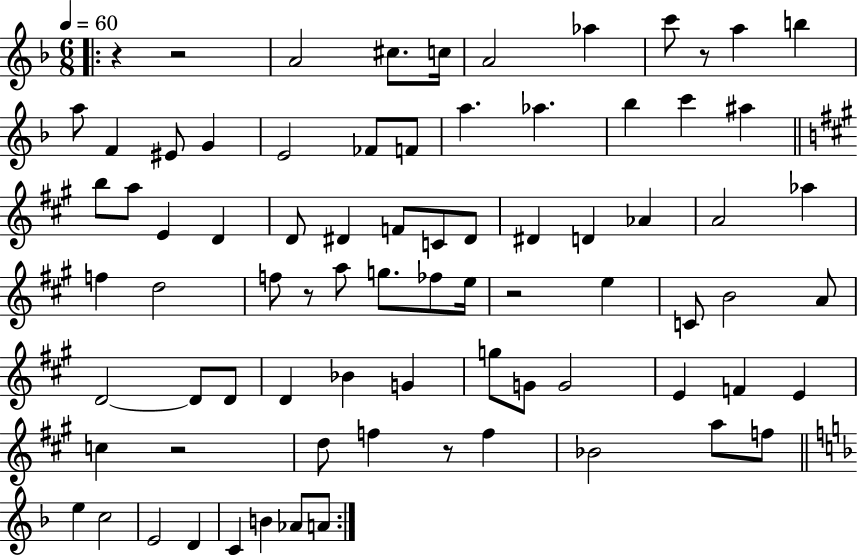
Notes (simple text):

R/q R/h A4/h C#5/e. C5/s A4/h Ab5/q C6/e R/e A5/q B5/q A5/e F4/q E#4/e G4/q E4/h Fb4/e F4/e A5/q. Ab5/q. Bb5/q C6/q A#5/q B5/e A5/e E4/q D4/q D4/e D#4/q F4/e C4/e D#4/e D#4/q D4/q Ab4/q A4/h Ab5/q F5/q D5/h F5/e R/e A5/e G5/e. Fb5/e E5/s R/h E5/q C4/e B4/h A4/e D4/h D4/e D4/e D4/q Bb4/q G4/q G5/e G4/e G4/h E4/q F4/q E4/q C5/q R/h D5/e F5/q R/e F5/q Bb4/h A5/e F5/e E5/q C5/h E4/h D4/q C4/q B4/q Ab4/e A4/e